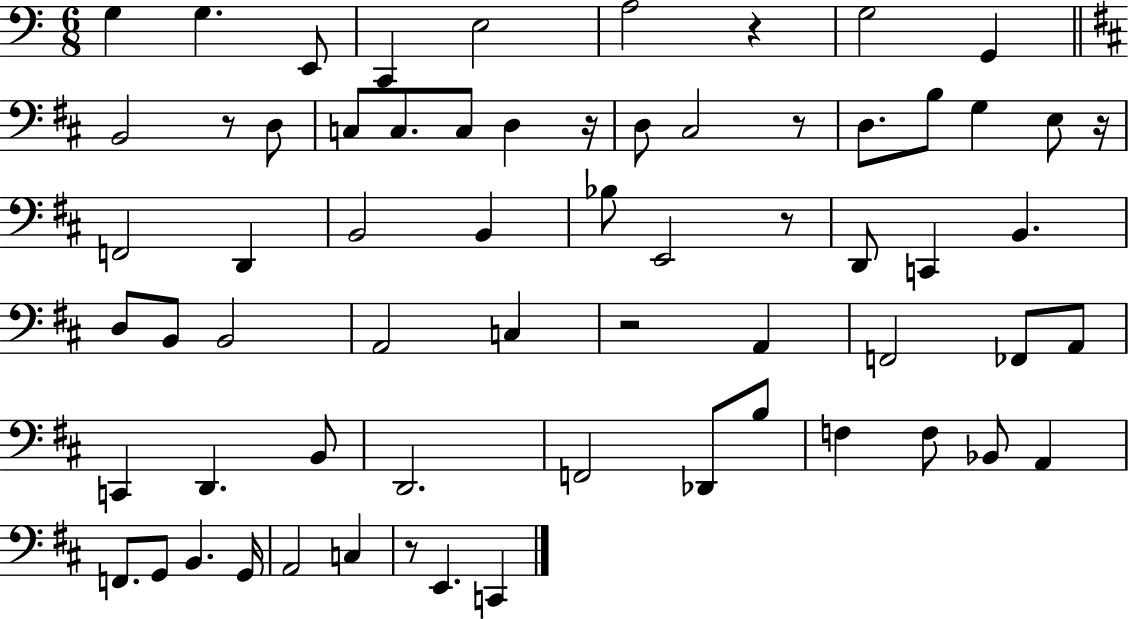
X:1
T:
M:6/8
L:1/8
K:C clef=bass
G,2 G,3 E,, | C,,2 E,4 | A,4 z2 | G,4 G,,2 ||
K:D clef=bass
B,,4 z D, | =C, =C,3/2 =C, D,2 z/2 | D, C,4 z | D,3/2 B, G,2 E, z/2 |
=F,,4 D,,2 | B,,4 B,,2 | _B, E,,4 z | D,, =C,,2 B,,3 |
D, B,, B,,4 | A,,4 =C,2 | z4 A,,2 | =F,,4 _F,, A,, |
=C,,2 D,,3 B,, | D,,6 | =F,,4 _D,, B, | =F,2 =F, _B,, A,,2 |
=F,,3/2 G,, B,,3 G,,/2 | A,,4 =C,2 | z E,,3 =C,,2 |]